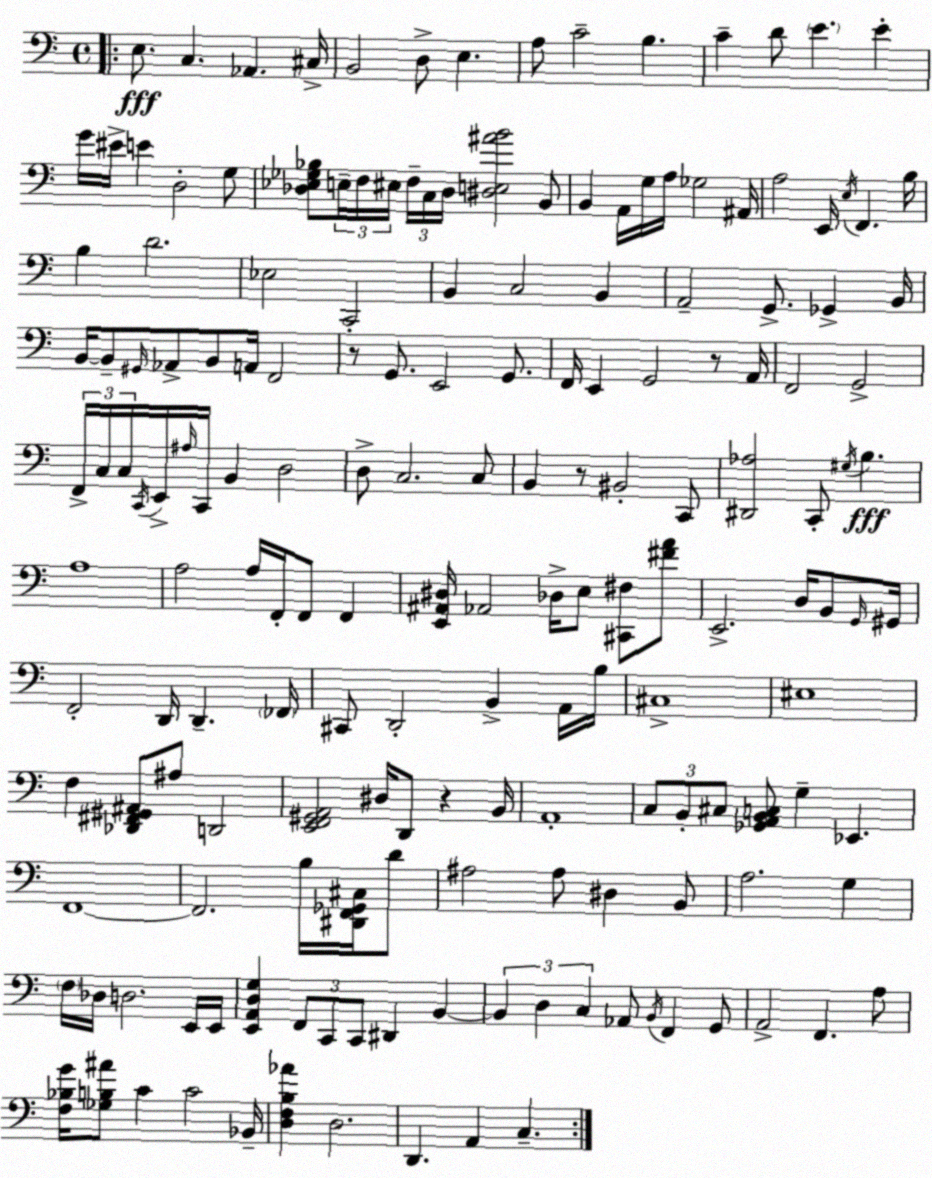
X:1
T:
M:C
L:1/8
K:C clef=bass
|: !fff!E,3/2 C,3 _A,,3 !accent!^C,/2 | B,,4 !accent!D, E,3 | A, !tenuto!C4 B,3 | !tenuto!C2 D E3 .E2 |
G/2 !accent!^E/2 =E2 .D,4 G, | [_D,_E,_G,_B,] (3!tenuto!=E,/2 F,/2 ^E,/2 (3!tenuto!F,/2 C,/2 _D,/2 [^D,=E,^A=B]4 =B,, | B,,2 A,,/2 G,/2 A,/2 _G,4 ^A,,/2 | A,4 E,,/2 {/E,/2} F,,3 B,/2 |
B,2 D6 | _E,4 .C,,4 | B,,2 C,4 B,,2 | !tenuto!A,,4 !accent!G,,3/2 !accent!_G,,2 B,,/2 |
B,,/2- !tenuto!B,, {^G,,/2} !accent!_A,, B,, =A,,/2 F,,4 | z G,,3/2 E,,4 G,,3/2 | F,,/2 E,,2 G,,4 z A,,/2 | F,,4 !accent!G,,4 |
(3!accent!F,,/2 C,/2 C,/2 {/C,,/2} !accent!E,,/2 {^A,/2} C,,/2 B,,2 D,4 | !accent!D, C,6 C, | B,,2 z .^B,,4 C,, | [^D,,_A,]4 .C,, {/^G,/2} !fff!B,3 |
A,8 | A,4 A,/2 .F,,/2 F,, F,,2 | [E,,^A,,^D,]/2 _A,,4 !accent!_D,/2 E, [^C,,^F,] [^F=A] | !accent!E,,6 D,/2 B,, {G,,/2} ^G,,/2 |
.F,,4 D,,/2 !tenuto!D,,3 _F,,/2 | ^C,, .D,,4 !accent!B,,2 A,,/2 B,/2 | !accent!^C,8 | ^E,8 |
F,2 [_D,,^F,,^G,,^A,,] ^A, =D,,4 | [E,,F,,^G,,A,,]4 ^D,/2 =D,, z2 B,,/2 | .A,,8 | (3C, .B,, ^C, [_G,,A,,B,,=C,] !tenuto!=G,2 _E,,3 |
F,,8- | F,,6 B,/2 [^D,,F,,_G,,^C,]/2 =D | ^A,4 ^A, ^D,2 B,, | A,6 G,2 |
F,/2 _D,/2 =D,6 E,,/2 E,,/2 | [E,,A,,D,G,]2 (3F,, C,, C,, ^D,,2 B,,2- | (3B,,2 D,2 C,2 _A,, {/B,,/2} F,,2 G,, | !accent!A,,4 F,,3 A, |
[F,_B,G]/2 [_G,=B,^A] C2 C4 !tenuto!_B,,/2 | [D,F,B,_A]2 D,6 | D,,3 A,,2 !tenuto!C,3 :|